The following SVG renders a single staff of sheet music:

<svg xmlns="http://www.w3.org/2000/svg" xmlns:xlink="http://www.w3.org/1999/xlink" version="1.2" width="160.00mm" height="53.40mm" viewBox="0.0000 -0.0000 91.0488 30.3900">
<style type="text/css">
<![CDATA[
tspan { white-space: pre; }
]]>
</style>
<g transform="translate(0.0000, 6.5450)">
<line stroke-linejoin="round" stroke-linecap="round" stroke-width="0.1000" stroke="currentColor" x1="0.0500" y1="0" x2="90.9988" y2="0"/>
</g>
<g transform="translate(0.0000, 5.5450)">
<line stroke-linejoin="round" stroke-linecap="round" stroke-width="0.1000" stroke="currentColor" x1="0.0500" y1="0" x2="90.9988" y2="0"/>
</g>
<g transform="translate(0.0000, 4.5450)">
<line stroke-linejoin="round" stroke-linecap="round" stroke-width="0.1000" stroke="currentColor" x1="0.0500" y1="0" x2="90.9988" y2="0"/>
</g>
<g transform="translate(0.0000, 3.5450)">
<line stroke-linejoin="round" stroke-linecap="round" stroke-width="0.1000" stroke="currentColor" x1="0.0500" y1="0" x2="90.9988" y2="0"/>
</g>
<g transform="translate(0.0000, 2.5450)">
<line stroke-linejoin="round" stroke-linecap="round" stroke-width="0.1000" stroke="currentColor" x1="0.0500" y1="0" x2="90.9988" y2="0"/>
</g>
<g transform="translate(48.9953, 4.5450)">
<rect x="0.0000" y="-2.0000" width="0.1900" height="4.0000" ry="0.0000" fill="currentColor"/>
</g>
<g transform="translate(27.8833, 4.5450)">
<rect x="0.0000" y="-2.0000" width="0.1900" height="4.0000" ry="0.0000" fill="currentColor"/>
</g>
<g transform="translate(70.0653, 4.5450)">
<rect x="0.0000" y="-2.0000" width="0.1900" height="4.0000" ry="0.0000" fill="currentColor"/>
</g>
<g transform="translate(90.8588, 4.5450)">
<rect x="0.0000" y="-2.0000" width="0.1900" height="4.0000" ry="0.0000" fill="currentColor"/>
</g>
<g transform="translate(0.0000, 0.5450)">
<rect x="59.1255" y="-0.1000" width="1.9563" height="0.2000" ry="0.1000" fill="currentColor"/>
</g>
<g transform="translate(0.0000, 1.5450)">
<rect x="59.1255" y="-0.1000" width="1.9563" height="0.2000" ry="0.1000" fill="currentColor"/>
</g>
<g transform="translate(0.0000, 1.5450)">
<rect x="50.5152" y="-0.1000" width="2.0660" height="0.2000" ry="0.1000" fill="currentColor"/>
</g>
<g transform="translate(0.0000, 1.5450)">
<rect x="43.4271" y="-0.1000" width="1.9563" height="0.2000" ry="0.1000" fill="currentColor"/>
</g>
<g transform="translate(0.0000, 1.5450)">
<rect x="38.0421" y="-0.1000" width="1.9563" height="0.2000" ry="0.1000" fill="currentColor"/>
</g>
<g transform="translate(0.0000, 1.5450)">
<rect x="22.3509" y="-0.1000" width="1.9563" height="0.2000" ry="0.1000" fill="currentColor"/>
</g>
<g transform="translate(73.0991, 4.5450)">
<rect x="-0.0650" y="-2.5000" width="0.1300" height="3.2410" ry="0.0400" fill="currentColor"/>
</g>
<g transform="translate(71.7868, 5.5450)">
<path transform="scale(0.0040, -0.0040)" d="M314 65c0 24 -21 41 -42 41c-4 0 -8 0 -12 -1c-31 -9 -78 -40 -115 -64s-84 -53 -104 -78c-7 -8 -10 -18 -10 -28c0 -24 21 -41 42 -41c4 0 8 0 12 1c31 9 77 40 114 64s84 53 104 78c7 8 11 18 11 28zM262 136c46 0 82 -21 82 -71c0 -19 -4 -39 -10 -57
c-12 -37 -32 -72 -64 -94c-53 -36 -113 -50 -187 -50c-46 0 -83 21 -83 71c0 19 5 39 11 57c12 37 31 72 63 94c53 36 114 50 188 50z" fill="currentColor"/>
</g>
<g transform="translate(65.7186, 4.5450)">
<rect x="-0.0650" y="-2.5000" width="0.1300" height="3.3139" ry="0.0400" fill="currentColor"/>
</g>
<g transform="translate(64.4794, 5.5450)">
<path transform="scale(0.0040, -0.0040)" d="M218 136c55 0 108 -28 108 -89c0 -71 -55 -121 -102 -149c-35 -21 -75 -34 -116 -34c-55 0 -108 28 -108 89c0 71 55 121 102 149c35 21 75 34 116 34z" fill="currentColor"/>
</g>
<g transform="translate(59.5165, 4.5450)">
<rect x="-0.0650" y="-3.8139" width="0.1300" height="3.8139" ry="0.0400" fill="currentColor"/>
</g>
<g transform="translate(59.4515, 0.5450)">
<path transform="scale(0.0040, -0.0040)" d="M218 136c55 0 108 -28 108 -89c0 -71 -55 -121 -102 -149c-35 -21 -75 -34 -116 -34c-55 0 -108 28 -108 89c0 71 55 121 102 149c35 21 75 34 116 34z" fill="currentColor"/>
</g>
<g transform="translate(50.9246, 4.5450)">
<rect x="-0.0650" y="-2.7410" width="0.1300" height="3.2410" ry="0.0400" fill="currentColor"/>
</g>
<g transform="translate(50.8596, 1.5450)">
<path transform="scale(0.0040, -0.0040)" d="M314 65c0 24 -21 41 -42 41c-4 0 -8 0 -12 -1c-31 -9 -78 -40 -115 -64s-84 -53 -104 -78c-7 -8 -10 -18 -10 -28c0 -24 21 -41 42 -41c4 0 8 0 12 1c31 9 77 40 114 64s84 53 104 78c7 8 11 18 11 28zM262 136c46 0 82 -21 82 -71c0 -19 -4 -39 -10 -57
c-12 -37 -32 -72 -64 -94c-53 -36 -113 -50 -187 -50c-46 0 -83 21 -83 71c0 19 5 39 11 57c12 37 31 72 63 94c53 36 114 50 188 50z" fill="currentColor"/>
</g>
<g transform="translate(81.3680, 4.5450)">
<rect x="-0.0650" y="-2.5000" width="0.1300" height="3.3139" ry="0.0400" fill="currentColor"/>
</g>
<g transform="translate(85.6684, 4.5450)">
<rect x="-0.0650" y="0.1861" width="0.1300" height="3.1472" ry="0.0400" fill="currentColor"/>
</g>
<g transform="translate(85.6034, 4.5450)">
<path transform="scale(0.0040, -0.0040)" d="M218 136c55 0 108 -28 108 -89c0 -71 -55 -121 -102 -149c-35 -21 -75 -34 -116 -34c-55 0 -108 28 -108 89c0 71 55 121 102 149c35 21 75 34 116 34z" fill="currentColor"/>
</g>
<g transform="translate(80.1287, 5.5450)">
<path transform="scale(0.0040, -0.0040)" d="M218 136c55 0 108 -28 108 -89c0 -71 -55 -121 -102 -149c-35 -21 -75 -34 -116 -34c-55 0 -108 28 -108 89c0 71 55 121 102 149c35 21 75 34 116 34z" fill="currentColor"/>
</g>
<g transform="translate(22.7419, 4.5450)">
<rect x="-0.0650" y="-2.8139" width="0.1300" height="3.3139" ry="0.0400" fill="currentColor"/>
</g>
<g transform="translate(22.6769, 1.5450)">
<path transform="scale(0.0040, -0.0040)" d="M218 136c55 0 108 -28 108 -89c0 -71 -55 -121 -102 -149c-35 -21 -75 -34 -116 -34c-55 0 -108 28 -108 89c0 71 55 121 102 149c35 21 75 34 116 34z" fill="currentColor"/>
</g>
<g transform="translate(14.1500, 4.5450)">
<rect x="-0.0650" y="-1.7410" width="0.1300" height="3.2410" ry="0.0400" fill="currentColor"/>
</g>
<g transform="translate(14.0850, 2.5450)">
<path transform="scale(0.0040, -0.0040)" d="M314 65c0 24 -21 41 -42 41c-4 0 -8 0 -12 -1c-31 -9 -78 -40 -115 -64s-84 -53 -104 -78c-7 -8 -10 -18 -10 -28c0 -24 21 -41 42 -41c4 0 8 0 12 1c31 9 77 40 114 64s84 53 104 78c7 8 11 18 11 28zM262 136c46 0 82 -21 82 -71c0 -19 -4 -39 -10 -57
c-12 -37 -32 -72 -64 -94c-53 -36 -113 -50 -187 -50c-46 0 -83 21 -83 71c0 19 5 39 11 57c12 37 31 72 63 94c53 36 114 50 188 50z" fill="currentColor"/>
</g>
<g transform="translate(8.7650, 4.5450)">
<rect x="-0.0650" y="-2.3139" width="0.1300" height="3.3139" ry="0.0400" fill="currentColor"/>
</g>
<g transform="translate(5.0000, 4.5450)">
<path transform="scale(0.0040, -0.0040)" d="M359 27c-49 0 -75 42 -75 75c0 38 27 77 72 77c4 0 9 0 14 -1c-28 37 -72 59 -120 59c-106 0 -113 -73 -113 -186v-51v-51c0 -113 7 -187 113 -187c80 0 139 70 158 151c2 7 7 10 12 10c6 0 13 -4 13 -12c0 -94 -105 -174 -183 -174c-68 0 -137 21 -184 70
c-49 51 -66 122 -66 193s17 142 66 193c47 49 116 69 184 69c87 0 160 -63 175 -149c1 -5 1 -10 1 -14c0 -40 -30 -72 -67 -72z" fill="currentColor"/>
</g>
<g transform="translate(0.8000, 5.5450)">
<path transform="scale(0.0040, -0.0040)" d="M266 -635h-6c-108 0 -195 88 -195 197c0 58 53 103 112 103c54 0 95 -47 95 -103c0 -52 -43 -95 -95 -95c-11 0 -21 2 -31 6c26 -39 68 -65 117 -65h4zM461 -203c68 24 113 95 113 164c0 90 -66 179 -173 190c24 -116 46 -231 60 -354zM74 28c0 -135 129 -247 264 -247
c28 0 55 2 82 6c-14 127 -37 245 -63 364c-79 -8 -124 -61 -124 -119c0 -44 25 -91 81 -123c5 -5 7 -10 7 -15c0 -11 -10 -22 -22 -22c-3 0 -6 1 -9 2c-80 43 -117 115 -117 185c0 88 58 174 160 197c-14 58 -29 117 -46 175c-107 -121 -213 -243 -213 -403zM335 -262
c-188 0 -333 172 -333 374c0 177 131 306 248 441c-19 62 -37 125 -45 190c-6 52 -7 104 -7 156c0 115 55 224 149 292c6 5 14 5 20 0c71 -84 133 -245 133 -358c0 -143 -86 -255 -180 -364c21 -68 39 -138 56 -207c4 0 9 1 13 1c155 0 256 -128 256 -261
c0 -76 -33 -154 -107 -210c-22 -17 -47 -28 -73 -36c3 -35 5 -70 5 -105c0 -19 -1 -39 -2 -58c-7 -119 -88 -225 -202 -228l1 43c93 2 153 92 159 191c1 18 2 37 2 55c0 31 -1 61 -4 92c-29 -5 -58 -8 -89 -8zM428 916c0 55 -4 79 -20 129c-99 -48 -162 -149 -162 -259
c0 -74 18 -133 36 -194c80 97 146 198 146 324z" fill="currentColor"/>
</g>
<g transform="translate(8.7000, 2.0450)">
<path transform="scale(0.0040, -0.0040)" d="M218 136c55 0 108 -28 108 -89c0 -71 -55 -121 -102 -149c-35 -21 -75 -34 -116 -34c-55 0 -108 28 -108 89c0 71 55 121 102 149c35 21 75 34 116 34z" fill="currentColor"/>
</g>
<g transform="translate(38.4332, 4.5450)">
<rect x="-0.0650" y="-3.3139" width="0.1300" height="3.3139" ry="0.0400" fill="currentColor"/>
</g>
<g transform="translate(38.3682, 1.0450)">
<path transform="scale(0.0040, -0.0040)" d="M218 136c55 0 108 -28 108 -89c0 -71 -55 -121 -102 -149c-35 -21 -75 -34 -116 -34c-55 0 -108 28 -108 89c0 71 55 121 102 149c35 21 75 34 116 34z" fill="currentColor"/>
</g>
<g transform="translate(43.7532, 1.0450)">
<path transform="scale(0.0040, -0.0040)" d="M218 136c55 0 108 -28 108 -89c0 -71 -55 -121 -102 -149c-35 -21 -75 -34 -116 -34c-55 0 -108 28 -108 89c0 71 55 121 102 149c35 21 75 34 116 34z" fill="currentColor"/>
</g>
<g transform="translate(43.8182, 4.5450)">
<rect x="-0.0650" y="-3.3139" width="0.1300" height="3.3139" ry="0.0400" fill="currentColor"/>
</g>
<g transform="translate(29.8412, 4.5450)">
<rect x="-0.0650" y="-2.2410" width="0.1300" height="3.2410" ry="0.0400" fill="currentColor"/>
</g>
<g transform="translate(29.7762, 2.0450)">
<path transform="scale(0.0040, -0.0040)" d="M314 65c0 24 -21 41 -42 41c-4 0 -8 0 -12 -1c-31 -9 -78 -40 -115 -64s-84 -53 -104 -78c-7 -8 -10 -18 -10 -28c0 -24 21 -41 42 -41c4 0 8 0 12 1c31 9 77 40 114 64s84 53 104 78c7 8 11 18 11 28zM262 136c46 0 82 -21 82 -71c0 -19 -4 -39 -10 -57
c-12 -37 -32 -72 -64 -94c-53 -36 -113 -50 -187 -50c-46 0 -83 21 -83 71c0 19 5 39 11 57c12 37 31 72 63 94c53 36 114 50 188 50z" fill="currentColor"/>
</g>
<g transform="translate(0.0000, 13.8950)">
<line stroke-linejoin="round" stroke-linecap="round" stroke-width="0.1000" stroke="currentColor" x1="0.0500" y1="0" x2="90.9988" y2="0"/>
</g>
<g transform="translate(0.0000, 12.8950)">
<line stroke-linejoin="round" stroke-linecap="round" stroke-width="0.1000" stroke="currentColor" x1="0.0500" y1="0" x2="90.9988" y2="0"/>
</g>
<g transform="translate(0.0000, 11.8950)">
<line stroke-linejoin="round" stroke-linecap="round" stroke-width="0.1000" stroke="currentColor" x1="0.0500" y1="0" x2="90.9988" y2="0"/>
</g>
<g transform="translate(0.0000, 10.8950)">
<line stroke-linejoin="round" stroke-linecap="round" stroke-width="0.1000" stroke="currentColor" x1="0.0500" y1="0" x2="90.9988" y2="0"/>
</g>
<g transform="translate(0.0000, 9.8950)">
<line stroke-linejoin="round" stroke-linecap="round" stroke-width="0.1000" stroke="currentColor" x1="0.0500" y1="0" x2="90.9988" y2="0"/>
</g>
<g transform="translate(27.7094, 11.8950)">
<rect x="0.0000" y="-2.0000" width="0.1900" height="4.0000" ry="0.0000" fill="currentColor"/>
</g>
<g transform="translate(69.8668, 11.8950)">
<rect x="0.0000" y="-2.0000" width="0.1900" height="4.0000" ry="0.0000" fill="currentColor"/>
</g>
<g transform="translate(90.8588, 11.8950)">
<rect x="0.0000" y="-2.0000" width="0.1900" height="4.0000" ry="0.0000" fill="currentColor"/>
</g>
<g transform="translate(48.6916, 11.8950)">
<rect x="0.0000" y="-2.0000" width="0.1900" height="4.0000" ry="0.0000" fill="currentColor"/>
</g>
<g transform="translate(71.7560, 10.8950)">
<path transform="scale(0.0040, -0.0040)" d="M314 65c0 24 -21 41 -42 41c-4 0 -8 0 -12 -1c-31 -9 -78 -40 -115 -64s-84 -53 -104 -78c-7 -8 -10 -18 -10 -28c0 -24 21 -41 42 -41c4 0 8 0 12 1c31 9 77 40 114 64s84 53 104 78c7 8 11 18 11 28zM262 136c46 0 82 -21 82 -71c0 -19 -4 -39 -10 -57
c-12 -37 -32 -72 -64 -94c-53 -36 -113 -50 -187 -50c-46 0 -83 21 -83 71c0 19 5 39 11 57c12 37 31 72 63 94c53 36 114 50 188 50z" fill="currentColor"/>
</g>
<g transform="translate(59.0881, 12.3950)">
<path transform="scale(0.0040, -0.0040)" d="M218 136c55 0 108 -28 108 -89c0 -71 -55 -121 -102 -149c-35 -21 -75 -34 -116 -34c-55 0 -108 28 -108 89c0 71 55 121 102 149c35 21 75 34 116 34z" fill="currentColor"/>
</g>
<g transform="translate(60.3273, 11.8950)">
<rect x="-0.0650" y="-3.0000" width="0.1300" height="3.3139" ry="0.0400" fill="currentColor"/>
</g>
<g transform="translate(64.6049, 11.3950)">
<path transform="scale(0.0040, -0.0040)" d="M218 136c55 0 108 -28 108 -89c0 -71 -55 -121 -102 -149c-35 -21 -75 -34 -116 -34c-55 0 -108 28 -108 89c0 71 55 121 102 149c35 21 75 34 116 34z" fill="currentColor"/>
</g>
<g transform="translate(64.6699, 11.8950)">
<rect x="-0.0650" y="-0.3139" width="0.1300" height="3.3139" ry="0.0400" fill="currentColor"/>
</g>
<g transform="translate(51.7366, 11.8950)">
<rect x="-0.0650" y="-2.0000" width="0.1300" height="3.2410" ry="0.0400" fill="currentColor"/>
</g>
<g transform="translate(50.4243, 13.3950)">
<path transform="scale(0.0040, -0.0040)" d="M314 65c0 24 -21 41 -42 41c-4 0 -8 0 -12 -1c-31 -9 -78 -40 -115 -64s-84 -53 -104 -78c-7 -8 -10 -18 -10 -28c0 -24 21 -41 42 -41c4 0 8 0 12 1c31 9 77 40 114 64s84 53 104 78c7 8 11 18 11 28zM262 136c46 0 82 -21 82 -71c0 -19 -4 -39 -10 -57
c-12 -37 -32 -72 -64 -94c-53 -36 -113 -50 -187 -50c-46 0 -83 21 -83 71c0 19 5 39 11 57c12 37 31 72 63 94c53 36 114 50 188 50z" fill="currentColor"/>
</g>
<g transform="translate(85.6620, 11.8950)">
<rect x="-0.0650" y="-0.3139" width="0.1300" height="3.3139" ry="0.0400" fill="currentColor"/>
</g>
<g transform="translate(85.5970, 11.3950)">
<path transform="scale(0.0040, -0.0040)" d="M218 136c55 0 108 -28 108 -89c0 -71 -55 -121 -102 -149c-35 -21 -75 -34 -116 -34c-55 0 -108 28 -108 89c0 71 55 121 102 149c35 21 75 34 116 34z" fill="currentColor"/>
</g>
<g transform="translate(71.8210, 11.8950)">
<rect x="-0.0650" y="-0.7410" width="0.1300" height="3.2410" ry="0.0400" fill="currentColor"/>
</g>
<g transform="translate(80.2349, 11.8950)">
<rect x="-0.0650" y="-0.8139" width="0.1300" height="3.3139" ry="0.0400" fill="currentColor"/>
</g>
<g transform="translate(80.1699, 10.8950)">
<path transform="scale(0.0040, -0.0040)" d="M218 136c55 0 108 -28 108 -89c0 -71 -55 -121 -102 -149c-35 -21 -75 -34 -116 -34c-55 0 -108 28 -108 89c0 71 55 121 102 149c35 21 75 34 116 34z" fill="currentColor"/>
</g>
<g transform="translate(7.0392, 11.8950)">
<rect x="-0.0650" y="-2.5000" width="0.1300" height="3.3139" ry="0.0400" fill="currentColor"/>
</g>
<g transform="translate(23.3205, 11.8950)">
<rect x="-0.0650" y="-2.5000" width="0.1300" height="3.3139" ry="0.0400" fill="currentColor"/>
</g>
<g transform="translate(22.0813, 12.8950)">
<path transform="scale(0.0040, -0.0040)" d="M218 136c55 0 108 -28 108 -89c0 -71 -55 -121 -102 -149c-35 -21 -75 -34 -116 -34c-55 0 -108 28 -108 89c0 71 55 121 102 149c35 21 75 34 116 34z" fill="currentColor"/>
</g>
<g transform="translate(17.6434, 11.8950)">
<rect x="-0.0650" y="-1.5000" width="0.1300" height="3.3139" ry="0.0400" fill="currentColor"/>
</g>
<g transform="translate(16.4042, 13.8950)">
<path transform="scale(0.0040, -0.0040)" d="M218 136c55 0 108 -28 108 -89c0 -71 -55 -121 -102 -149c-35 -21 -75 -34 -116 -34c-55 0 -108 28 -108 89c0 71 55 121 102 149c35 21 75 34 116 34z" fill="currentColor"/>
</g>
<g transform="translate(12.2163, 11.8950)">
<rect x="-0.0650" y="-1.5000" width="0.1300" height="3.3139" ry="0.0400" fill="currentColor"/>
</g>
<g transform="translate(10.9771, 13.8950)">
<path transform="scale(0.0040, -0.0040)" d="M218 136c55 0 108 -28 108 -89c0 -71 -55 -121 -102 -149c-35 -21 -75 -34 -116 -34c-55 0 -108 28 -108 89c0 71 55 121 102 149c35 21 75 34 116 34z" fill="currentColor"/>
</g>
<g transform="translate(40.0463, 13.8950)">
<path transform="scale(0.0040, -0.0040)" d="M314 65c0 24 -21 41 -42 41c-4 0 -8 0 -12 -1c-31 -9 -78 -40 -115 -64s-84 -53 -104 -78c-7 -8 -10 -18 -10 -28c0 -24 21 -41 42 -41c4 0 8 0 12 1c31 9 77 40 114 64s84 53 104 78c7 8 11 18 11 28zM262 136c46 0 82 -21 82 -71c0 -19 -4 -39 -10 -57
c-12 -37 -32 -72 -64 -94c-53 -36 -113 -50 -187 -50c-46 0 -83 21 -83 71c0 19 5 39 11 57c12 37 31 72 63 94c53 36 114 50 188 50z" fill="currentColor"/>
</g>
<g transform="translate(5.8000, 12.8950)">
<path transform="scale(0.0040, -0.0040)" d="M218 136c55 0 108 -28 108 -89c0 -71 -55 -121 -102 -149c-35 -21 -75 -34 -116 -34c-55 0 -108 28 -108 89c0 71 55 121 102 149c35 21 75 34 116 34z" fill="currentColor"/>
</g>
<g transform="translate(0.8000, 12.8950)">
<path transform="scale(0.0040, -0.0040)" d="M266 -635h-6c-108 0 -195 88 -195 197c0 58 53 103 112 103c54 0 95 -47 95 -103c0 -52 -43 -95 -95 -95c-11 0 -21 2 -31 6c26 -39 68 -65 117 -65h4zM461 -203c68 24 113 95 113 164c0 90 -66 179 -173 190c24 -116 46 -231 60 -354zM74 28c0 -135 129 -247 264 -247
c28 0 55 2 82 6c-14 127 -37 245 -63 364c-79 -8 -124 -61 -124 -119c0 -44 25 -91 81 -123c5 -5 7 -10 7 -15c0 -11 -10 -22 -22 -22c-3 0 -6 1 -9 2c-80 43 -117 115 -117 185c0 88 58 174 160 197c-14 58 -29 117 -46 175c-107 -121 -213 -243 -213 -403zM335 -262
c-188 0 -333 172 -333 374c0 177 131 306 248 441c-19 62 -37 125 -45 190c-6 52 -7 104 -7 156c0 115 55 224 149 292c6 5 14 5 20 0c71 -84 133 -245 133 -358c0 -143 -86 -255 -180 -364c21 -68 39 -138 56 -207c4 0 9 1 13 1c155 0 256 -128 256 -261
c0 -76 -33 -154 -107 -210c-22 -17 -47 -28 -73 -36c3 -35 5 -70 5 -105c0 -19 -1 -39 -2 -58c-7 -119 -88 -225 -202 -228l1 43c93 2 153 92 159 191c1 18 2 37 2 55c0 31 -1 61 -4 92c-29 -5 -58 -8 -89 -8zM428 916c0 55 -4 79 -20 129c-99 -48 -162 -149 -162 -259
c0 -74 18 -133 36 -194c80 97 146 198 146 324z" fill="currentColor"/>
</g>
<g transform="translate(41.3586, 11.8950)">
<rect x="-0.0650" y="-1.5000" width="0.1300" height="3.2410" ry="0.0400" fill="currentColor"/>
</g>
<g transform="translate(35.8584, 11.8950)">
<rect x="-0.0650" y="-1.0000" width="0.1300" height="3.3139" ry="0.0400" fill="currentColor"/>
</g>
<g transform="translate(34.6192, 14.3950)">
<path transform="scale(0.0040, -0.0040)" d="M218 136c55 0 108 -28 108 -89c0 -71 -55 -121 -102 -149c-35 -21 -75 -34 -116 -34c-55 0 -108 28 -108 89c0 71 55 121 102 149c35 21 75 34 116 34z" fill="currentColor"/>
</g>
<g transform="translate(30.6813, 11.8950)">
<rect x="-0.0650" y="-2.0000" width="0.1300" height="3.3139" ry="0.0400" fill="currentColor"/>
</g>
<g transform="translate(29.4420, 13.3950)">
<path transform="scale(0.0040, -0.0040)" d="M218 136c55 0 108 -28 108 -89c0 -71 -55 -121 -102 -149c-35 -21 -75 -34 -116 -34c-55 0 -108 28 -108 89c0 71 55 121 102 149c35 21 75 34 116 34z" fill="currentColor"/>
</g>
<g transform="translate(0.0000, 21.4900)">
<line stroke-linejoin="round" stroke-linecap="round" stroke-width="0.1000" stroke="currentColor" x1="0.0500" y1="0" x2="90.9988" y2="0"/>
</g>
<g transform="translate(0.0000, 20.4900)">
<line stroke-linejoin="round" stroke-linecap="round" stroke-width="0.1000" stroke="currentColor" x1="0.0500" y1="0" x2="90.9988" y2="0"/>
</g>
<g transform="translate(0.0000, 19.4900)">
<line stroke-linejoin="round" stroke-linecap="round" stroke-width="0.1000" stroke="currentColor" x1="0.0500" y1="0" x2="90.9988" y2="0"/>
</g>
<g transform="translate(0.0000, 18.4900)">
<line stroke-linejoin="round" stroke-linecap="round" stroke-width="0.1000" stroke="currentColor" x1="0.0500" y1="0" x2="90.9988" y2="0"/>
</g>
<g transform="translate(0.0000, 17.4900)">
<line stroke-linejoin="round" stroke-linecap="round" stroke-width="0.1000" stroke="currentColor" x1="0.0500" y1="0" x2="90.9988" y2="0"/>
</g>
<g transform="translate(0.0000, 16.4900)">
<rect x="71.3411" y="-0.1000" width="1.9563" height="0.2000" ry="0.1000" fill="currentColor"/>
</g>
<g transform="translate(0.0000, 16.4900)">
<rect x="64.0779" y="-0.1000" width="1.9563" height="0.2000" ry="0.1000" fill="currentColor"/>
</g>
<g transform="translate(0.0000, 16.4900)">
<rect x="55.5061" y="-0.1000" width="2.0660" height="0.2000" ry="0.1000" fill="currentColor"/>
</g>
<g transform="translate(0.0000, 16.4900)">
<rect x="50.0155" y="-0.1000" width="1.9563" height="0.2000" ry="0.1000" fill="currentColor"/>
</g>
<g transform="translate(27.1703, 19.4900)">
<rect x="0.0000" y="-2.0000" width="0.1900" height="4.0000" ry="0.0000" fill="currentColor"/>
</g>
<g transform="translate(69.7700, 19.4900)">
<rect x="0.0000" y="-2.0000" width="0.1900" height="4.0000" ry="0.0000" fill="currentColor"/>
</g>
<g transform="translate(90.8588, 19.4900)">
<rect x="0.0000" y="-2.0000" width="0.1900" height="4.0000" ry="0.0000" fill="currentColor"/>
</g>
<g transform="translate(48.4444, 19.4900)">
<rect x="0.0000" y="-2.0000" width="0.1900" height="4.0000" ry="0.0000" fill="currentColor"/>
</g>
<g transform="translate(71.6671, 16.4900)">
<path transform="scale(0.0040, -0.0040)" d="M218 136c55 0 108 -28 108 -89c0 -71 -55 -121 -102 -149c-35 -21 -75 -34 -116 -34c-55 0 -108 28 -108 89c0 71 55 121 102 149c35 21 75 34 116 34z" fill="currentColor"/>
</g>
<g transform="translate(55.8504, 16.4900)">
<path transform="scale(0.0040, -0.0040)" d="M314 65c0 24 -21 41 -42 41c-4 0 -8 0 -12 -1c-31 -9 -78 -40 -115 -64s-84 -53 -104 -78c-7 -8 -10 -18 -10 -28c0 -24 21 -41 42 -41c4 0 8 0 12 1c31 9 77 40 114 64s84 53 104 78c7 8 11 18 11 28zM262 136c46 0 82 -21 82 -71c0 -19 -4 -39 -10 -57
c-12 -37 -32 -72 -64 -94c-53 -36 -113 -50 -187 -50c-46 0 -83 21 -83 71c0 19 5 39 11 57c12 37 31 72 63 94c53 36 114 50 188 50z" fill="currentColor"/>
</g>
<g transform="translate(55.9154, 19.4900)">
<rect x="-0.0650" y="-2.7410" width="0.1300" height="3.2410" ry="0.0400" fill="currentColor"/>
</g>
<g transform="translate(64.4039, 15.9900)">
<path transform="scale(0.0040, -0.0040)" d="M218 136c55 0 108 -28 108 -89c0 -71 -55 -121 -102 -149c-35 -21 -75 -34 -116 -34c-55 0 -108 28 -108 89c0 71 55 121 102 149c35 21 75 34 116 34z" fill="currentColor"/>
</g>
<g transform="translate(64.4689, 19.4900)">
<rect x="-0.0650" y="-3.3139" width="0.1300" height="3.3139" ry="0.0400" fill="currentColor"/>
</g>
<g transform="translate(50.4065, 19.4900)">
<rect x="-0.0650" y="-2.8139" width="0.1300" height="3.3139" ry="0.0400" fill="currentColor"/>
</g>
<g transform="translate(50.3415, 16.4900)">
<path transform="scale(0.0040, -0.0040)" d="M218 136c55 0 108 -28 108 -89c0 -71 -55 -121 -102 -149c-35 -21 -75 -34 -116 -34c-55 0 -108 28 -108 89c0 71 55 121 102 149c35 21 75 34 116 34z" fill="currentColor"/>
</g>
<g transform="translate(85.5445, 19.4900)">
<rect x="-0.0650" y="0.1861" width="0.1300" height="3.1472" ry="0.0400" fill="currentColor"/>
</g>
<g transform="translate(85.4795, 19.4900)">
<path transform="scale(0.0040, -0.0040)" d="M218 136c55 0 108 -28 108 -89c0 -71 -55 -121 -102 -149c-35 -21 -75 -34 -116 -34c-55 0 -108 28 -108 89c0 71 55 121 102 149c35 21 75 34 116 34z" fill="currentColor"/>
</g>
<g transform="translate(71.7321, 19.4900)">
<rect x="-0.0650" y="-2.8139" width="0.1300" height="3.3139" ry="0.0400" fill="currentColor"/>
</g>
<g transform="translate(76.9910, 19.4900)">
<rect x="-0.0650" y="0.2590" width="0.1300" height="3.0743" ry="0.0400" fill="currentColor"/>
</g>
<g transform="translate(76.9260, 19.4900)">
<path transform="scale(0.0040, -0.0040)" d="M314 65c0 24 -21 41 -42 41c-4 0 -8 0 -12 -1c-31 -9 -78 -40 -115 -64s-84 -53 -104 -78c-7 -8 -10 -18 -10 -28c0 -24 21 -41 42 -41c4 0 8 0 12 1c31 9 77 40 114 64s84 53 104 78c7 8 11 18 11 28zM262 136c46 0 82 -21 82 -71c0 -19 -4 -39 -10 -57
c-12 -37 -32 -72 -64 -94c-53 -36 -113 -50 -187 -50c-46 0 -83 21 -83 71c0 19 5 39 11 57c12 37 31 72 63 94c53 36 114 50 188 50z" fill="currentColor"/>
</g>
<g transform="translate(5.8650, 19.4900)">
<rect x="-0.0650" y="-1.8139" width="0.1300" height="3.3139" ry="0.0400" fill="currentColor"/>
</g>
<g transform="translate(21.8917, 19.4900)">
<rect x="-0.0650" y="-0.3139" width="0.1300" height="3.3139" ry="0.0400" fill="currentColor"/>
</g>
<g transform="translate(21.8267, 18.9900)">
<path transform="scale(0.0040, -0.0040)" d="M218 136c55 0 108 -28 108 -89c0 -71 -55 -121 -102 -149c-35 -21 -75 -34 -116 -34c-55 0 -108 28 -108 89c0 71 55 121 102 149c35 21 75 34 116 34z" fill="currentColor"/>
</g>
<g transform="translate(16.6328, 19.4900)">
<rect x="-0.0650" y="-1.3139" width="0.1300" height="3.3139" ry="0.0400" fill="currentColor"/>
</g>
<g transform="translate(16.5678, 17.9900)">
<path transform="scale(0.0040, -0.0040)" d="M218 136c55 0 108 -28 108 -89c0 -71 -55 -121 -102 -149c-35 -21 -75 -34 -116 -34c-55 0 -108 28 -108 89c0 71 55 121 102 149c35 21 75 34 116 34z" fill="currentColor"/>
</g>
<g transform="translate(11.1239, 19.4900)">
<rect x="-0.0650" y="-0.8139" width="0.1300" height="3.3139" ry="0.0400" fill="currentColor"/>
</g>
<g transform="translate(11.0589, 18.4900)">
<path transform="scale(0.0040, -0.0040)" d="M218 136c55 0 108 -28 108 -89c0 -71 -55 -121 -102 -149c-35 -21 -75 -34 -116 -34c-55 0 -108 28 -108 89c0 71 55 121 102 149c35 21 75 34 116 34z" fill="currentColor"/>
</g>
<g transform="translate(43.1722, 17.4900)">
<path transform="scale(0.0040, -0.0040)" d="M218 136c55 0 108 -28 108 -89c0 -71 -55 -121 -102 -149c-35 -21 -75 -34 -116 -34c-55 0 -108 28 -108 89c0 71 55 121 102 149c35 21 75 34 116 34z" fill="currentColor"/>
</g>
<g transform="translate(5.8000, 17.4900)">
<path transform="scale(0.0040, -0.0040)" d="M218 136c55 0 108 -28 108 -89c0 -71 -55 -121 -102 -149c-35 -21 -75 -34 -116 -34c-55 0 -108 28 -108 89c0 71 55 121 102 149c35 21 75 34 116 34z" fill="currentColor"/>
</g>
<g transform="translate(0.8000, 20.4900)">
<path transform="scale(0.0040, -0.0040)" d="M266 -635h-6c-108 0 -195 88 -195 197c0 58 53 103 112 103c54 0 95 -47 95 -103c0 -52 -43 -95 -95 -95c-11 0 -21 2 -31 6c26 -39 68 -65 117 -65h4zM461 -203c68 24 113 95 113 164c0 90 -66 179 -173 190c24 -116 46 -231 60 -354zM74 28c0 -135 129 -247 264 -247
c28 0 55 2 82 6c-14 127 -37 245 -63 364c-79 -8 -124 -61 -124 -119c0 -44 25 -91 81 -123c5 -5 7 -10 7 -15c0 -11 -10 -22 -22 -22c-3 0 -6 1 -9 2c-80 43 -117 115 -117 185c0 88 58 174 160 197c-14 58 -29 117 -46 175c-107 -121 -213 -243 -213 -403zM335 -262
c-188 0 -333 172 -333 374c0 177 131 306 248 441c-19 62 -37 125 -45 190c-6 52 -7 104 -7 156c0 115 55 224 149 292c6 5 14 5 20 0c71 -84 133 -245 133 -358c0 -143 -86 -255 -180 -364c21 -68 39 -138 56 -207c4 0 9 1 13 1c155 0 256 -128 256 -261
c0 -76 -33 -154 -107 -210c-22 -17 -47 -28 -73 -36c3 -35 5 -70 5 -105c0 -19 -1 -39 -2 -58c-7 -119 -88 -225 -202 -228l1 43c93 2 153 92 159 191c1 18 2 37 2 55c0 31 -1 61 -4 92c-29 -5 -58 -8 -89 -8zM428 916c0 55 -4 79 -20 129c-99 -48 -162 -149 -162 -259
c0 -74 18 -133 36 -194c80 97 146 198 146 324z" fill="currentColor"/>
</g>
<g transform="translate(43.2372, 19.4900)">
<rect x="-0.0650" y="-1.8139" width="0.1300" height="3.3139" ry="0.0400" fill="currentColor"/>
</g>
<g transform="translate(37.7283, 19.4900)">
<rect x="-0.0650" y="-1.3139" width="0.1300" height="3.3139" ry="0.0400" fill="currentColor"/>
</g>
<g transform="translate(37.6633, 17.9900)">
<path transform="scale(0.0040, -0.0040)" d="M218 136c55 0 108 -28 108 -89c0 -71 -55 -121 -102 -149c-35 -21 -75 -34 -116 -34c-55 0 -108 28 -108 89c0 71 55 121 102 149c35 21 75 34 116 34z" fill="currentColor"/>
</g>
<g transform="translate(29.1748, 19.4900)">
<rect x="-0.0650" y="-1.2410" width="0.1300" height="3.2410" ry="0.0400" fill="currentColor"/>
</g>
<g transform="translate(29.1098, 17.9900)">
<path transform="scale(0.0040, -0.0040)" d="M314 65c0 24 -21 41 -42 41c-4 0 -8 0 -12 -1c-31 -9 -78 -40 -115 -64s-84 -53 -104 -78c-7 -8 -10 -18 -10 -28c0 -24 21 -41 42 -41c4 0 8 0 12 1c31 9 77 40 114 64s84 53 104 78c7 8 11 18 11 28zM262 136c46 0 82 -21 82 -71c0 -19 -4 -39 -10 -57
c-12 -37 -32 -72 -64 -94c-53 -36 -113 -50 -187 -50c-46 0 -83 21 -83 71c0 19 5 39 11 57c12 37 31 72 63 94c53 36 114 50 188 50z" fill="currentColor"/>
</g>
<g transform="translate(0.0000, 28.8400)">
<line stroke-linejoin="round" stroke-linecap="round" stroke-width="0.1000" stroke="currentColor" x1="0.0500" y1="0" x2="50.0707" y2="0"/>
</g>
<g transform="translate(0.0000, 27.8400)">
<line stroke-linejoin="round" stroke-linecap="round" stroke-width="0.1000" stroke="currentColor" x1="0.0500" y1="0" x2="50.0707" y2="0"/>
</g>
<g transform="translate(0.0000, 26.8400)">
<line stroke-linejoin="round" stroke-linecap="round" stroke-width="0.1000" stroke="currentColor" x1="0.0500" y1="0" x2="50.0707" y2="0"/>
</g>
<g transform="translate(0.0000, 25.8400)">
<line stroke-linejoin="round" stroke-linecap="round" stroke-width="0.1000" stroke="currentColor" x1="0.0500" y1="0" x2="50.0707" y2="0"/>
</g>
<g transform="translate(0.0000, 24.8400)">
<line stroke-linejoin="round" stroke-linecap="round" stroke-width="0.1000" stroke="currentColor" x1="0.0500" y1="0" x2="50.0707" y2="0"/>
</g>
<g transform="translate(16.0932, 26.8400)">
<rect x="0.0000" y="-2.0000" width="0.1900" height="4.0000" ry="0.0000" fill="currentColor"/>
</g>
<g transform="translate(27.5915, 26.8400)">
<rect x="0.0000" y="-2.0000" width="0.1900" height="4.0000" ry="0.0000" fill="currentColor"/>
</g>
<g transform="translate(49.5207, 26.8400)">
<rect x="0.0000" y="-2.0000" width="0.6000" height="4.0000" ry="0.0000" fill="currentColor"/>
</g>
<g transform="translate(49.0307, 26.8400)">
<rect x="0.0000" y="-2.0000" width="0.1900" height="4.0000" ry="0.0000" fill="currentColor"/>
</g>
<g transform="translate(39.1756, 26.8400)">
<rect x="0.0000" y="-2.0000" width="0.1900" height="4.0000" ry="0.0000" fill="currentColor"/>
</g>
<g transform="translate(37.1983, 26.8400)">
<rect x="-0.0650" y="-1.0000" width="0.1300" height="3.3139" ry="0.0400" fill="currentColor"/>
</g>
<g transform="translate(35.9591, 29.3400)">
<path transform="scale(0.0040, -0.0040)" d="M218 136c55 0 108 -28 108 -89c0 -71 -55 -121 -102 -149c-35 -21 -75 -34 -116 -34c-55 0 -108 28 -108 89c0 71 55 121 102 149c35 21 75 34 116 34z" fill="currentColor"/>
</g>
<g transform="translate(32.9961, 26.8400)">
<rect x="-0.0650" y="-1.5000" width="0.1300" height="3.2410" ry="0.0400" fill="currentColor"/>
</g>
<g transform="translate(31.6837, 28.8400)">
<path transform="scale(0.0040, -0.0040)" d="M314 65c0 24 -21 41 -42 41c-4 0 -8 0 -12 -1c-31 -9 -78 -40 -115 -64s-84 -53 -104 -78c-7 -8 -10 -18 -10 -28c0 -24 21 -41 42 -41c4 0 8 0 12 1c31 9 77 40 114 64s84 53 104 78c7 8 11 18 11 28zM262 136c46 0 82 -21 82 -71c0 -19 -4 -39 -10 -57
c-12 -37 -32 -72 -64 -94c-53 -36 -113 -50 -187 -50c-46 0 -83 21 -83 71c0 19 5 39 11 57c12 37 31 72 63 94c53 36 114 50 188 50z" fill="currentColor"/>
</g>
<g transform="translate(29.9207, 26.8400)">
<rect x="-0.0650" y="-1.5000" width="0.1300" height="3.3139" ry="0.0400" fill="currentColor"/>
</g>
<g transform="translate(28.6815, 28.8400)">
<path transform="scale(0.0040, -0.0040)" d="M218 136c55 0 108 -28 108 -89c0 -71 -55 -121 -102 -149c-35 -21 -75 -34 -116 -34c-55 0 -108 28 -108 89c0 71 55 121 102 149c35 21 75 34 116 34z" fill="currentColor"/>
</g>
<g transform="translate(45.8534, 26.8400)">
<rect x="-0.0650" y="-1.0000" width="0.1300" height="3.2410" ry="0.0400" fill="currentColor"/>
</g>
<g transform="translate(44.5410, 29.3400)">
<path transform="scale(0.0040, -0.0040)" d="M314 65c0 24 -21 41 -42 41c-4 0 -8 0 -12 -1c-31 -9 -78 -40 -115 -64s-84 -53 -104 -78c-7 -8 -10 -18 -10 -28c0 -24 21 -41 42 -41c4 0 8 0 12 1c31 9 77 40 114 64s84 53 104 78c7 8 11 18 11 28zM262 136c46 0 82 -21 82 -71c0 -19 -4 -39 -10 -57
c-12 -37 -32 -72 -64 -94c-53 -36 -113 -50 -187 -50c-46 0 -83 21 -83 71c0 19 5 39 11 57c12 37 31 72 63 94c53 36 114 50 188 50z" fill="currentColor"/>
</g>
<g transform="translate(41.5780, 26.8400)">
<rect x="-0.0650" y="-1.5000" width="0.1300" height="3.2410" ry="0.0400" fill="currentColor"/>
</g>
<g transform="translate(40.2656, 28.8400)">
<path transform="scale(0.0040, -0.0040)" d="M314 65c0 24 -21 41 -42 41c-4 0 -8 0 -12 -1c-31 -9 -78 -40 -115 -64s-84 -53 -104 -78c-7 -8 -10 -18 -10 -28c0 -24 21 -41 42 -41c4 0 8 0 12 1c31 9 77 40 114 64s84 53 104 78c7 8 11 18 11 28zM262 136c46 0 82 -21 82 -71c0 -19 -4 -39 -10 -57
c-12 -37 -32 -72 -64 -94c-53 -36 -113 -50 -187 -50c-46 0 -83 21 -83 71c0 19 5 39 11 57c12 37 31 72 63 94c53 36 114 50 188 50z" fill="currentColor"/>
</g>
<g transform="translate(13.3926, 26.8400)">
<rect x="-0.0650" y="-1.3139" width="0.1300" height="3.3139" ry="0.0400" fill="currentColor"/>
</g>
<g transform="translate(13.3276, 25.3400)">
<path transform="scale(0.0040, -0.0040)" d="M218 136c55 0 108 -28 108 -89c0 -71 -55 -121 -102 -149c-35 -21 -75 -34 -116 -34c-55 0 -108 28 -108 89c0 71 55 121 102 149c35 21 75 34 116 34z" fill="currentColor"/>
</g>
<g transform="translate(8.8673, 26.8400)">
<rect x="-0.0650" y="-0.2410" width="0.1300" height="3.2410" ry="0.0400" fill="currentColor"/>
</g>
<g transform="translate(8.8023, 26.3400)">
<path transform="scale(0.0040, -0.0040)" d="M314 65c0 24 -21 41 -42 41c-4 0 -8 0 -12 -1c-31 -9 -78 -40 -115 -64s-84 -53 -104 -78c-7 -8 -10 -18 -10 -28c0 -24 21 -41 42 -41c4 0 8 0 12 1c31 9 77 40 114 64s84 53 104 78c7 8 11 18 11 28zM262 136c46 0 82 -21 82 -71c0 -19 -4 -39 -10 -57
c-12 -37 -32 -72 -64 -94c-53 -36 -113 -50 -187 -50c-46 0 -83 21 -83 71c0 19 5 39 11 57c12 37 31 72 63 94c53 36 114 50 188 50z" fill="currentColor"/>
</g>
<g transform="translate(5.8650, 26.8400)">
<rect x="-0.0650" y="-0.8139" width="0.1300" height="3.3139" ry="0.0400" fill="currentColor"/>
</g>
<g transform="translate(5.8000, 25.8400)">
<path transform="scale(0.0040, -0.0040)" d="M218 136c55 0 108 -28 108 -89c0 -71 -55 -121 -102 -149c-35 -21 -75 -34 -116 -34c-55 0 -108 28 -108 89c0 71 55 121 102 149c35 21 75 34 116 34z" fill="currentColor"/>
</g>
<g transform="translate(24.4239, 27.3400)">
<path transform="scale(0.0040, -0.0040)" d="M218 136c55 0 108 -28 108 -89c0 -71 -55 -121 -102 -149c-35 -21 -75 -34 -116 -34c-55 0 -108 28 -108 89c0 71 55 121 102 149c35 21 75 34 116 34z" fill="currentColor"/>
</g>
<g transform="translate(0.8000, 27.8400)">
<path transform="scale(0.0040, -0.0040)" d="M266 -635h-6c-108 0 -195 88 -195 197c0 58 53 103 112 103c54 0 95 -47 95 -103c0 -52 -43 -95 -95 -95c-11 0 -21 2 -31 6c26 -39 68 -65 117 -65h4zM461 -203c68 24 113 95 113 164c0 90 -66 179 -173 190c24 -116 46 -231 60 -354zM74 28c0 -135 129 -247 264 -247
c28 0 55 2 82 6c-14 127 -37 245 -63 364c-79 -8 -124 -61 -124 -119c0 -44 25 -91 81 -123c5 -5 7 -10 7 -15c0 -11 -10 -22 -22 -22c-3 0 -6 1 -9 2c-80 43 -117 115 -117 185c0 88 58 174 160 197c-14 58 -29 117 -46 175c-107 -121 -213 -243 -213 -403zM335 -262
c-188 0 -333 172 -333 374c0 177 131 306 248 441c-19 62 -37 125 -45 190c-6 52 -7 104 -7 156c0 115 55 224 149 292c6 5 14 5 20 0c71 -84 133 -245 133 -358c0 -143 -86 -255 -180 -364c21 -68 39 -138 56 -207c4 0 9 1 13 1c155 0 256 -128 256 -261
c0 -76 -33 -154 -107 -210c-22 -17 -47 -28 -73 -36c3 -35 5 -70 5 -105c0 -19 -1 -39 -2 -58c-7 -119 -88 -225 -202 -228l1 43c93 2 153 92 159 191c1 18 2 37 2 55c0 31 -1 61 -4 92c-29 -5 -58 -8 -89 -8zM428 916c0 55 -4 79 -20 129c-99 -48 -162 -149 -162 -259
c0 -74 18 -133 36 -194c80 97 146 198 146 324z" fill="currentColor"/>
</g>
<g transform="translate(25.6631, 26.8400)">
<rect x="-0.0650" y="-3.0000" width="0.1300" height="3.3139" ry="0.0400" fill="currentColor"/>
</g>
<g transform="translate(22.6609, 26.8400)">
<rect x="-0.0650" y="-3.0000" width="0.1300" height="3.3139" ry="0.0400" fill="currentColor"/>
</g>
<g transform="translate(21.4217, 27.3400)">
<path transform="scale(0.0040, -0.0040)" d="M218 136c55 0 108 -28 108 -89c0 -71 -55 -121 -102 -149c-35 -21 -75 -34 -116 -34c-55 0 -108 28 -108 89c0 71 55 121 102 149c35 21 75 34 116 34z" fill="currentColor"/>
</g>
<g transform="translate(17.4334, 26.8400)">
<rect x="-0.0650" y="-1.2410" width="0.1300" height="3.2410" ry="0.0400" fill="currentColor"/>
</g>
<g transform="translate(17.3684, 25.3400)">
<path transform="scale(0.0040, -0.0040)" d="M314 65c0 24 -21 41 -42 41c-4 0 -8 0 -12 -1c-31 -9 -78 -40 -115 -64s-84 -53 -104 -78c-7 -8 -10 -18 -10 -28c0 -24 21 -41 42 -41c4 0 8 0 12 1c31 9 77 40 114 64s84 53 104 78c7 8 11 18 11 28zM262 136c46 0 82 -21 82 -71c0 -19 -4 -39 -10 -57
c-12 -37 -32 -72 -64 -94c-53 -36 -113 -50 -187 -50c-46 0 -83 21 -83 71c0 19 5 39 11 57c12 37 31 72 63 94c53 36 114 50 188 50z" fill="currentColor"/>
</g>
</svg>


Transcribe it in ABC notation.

X:1
T:
M:C
L:1/8
K:C
g2 f4 a2 | g4 b2 b2 | a4 c'2 G2 | G4 G2 B2 |
G2 E2 E2 G2 | F2 D2 E4 | F4 A2 c2 | d4 d2 c2 |
f2 d2 e2 c2 | e4 e2 f2 | a2 a4 b2 | a2 B4 B2 |
d2 c4 e2 | e4 A2 A2 | E2 E4 D2 | E4 D4 |]